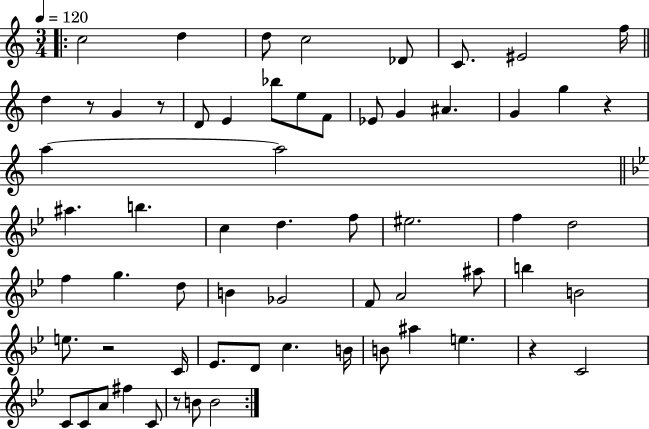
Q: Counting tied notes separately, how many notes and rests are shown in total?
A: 63